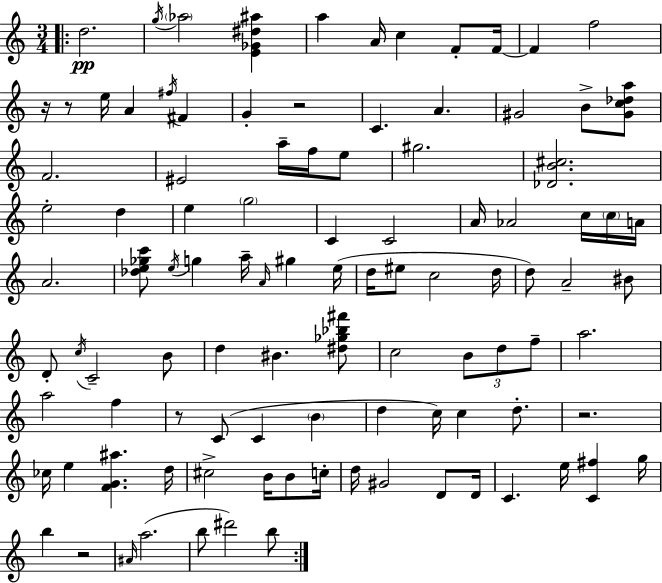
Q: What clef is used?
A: treble